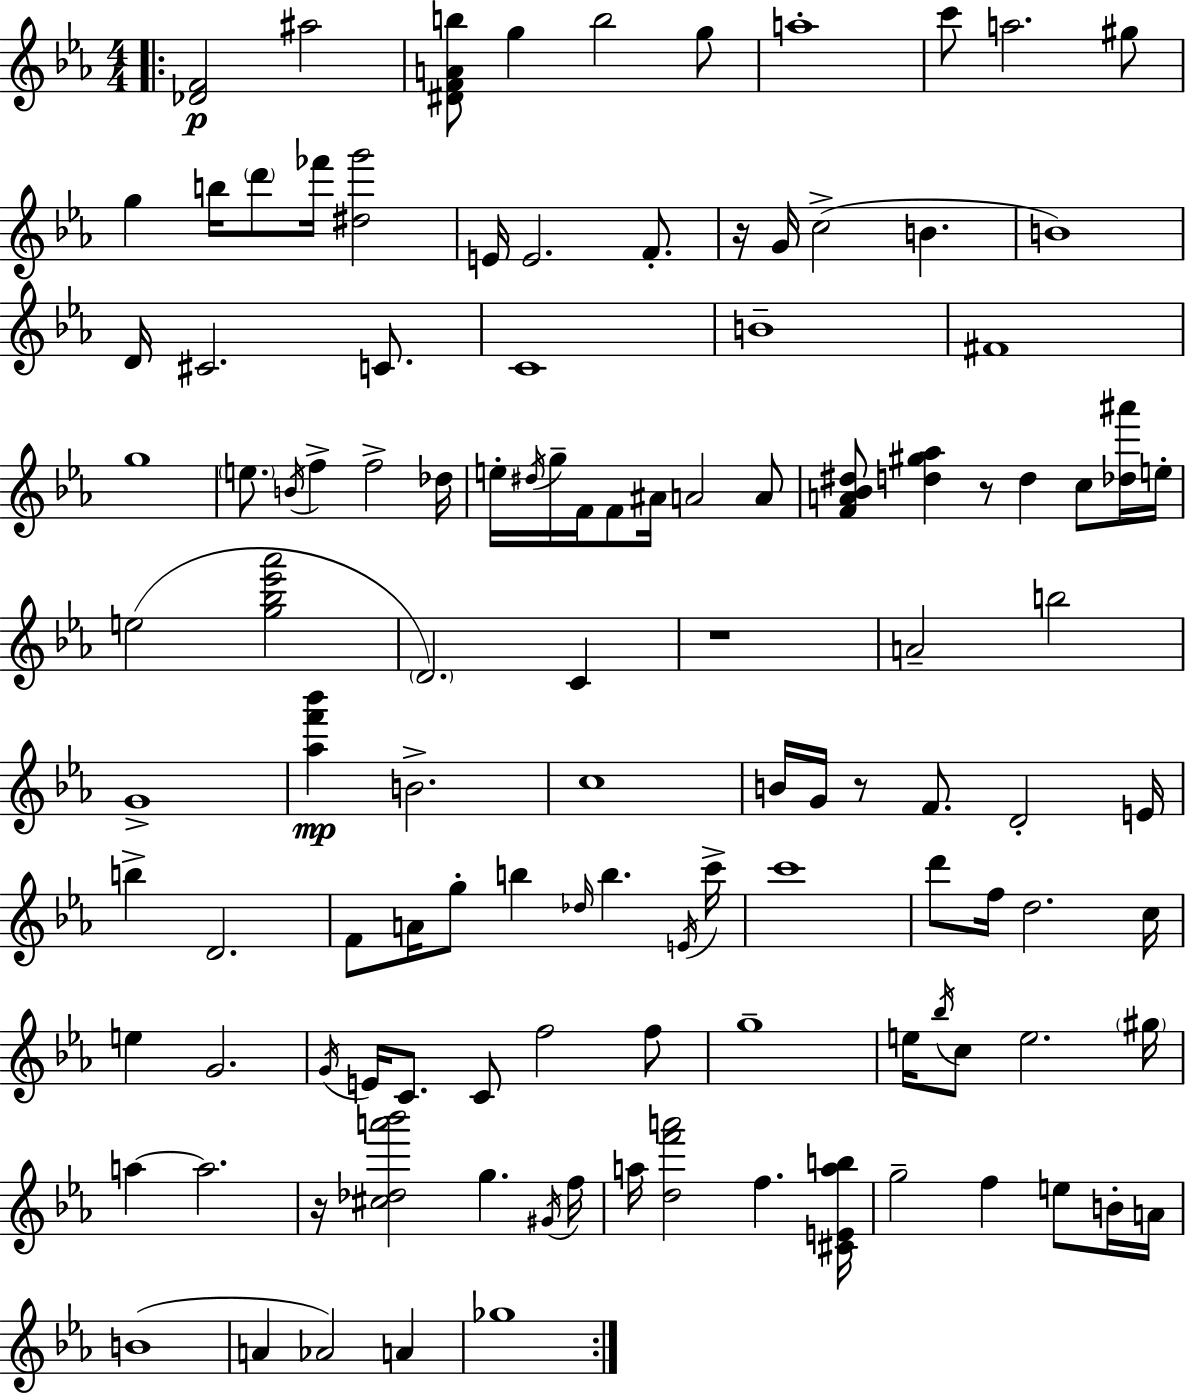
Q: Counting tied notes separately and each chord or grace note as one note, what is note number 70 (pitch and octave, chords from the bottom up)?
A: Db5